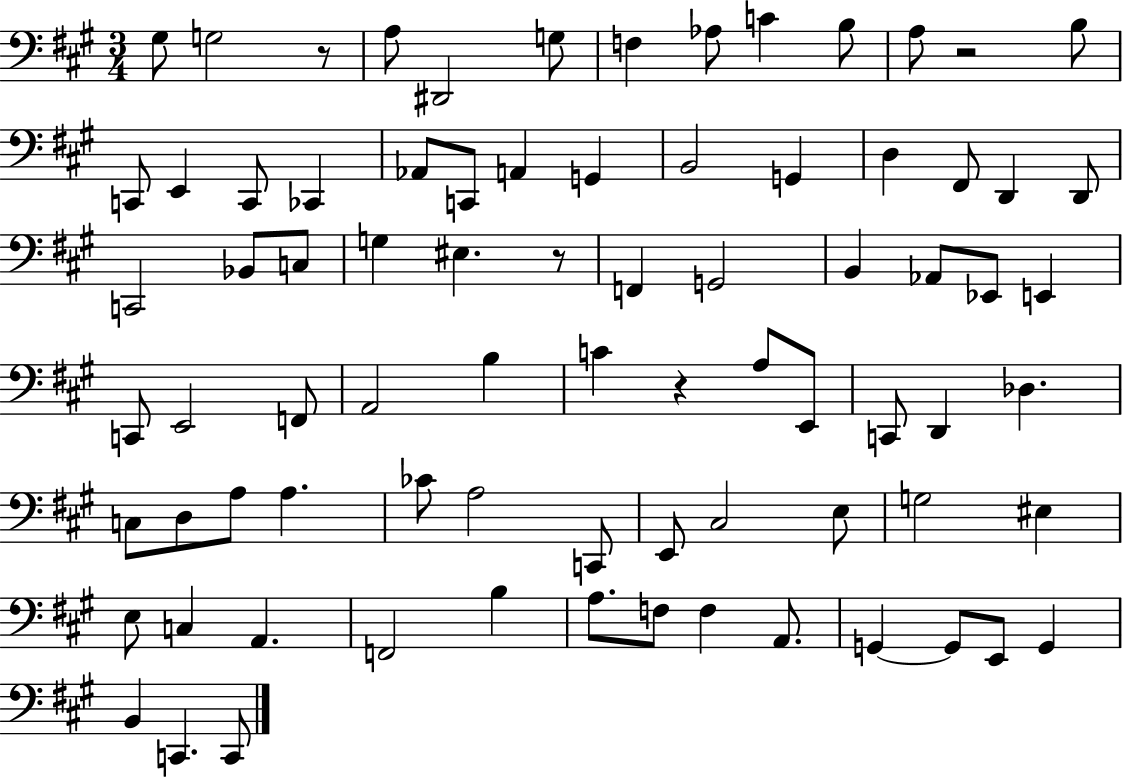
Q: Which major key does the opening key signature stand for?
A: A major